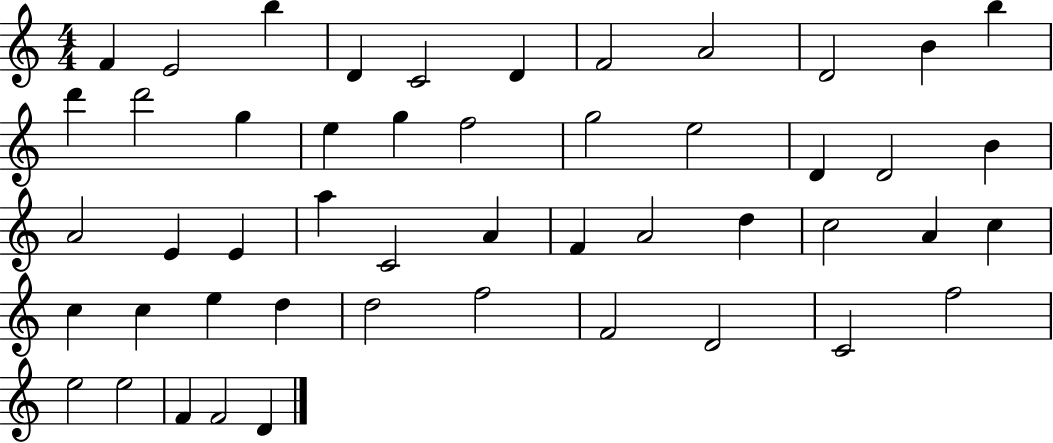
F4/q E4/h B5/q D4/q C4/h D4/q F4/h A4/h D4/h B4/q B5/q D6/q D6/h G5/q E5/q G5/q F5/h G5/h E5/h D4/q D4/h B4/q A4/h E4/q E4/q A5/q C4/h A4/q F4/q A4/h D5/q C5/h A4/q C5/q C5/q C5/q E5/q D5/q D5/h F5/h F4/h D4/h C4/h F5/h E5/h E5/h F4/q F4/h D4/q